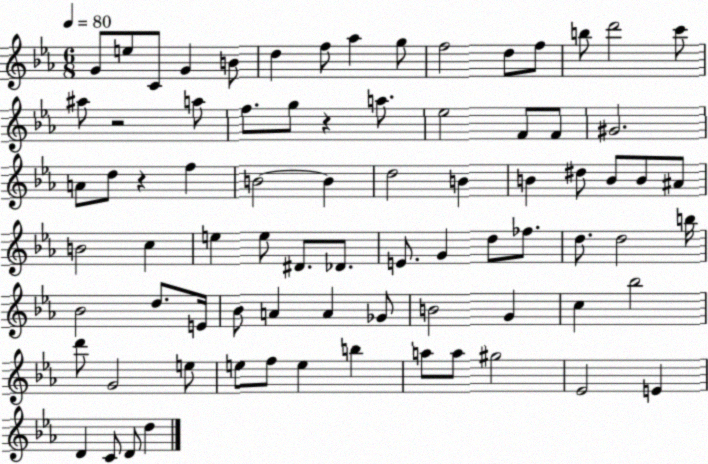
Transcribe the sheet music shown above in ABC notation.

X:1
T:
M:6/8
L:1/8
Q:1/4=80
K:Eb
G =e C G2 =B | d2 f a2 g | f4 d f | =b d'4 c' |
^a z4 =a | f3/2 g z2 =a3/2 | e4 F F | ^G6 |
=A d z2 f2 | =B4- =B2 | d4 =B2 | =B2 ^d =B =B ^A |
=B4 c2 | =e2 =e ^D3/2 _D3/2 | =E3/2 G2 d _f3/2 | d3/2 d4 =b/2 |
B4 d3/2 =E/2 | B =A2 =A2 _G | =B4 G2 | c2 b4 |
d' G4 =e | =e f =e2 =b2 | =a =a ^g4 | E4 =E2 |
D2 C D d2 |]